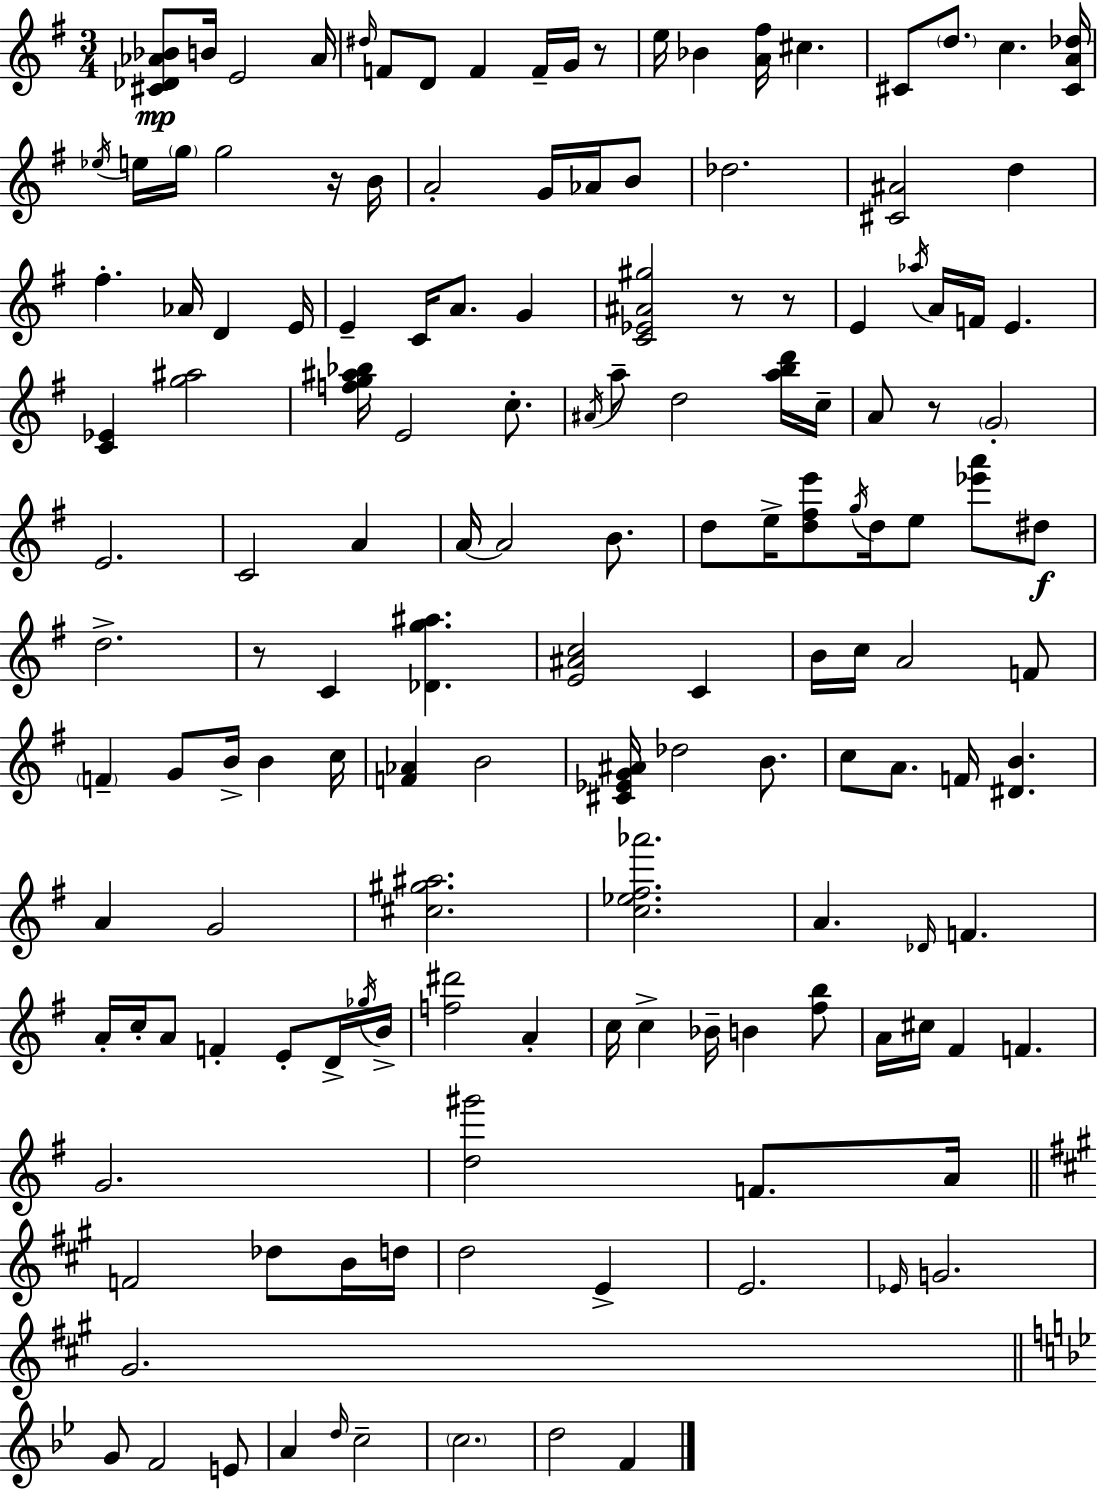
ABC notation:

X:1
T:
M:3/4
L:1/8
K:Em
!mp![^C_D_A_B] =B/2 E4 _A/2 | {^d/2} =F =D =F2 !tenuto!=F/2 G/2 z | e/2 _B2 [Af]/2 ^c3 | ^C d3/2 =c3 [^CA_d]/2 |
{/_e/2} =e/2 g/2 g4 z/2 B/2 | .A4 G/2 _A/2 B | _d6 | [^C^A]4 d2 |
.f3 _A/2 D2 E/2 | !tenuto!E2 C/2 A3/2 G2 | [C_E^A^g]4 z z | E2 {/_a/2} =A/2 =F/2 E3 |
[C_E]2 [g^a]4 | [=fg^a_b]/2 E4 .c3/2 | {/^A/2} !tenuto!=a d4 [=abd']/2 !tenuto!c/2 | A z .G4 |
E6 | C4 A2 | A/2- A4 B3/2 | d !accent!e/2 [dfe'] {/g/2} d/2 e [_e'a'] !f!^d |
!accent!d6 | z C2 [_Dg^a]3 | [E^Ac]4 C2 | B/2 c/2 A4 =F |
!tenuto!=F2 G !accent!B/2 B2 c/2 | [=F_A]2 B4 | [^C_EG^A]/2 _d4 B3/2 | c A3/2 =F/2 [^DB]3 |
A2 G4 | [^c^g^a]6 | [c_ef_a']6 | A3 {_D/2} =F3 |
.A/2 .c/2 A .=F2 .E !accent!D/2 {/_g/2} !accent!B/2 | [=f^d']4 .A2 | c/2 !accent!c2 !tenuto!_B/2 =B2 [f=b] | A/2 ^c/2 F2 =F3 |
G6 | [d^g']4 =F3/2 A/2 ||
K:A
=F4 _d B/2 =d/2 | d4 !accent!E2 | E6 | {_E/2} =G6 |
G6 ||
K:Gm
G F4 =E | A2 {d/2} !tenuto!c4 | c6 | d4 F2 |]